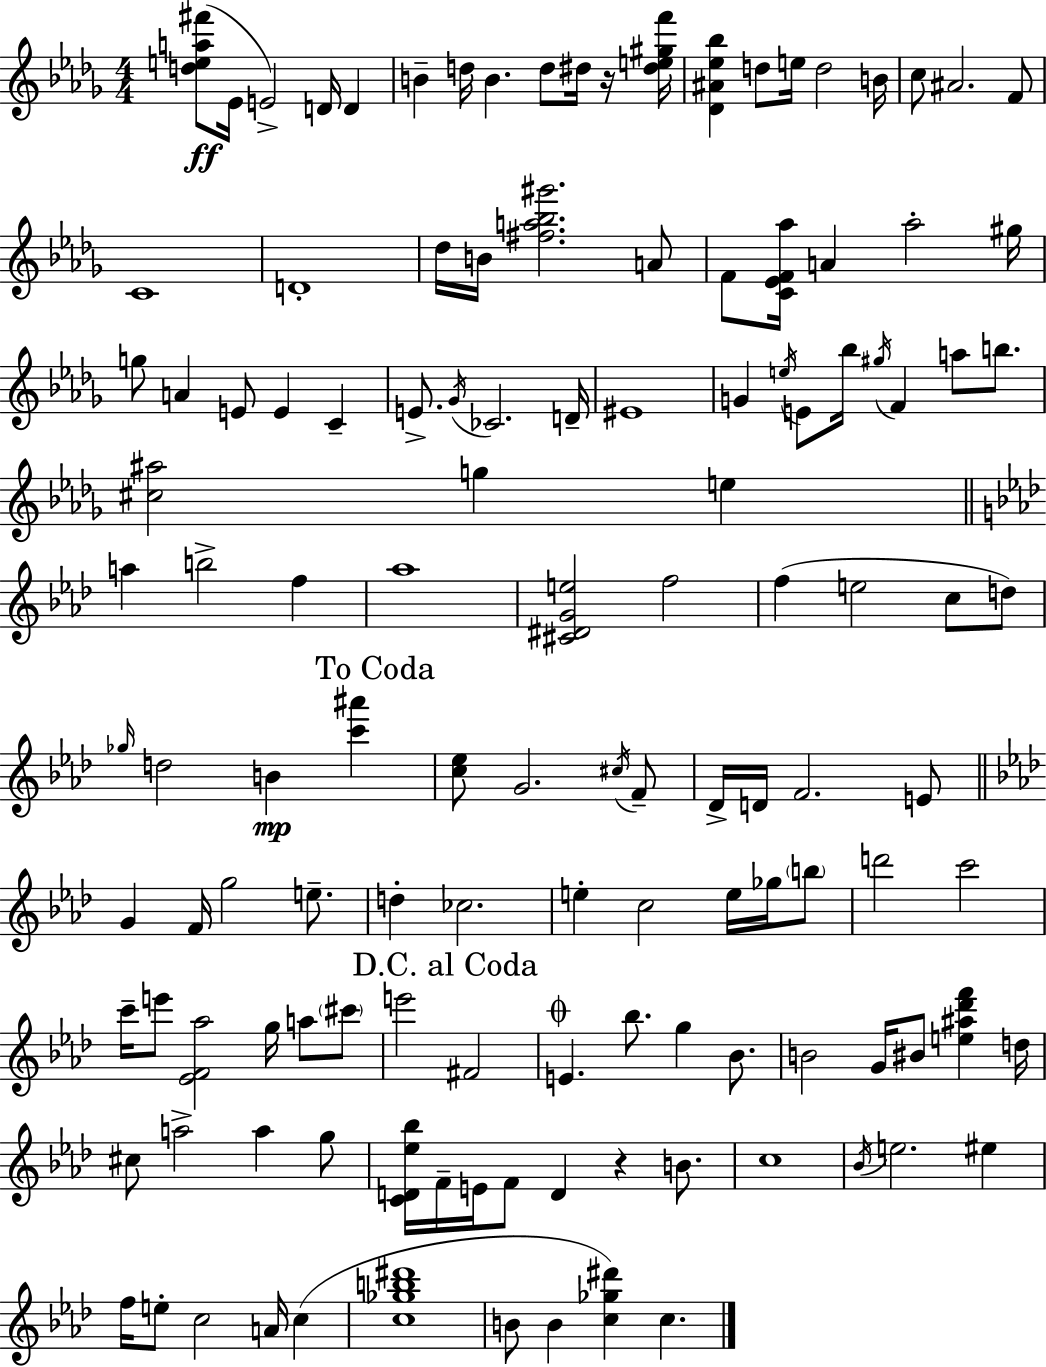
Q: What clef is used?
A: treble